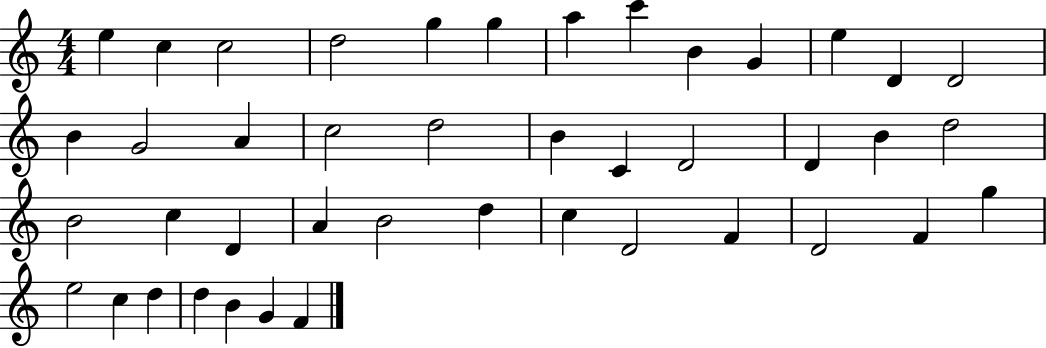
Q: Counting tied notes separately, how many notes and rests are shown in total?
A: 43